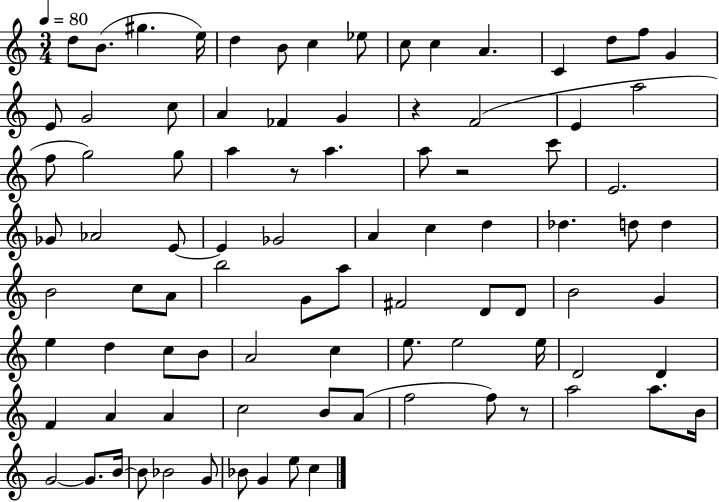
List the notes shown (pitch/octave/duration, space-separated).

D5/e B4/e. G#5/q. E5/s D5/q B4/e C5/q Eb5/e C5/e C5/q A4/q. C4/q D5/e F5/e G4/q E4/e G4/h C5/e A4/q Fb4/q G4/q R/q F4/h E4/q A5/h F5/e G5/h G5/e A5/q R/e A5/q. A5/e R/h C6/e E4/h. Gb4/e Ab4/h E4/e E4/q Gb4/h A4/q C5/q D5/q Db5/q. D5/e D5/q B4/h C5/e A4/e B5/h G4/e A5/e F#4/h D4/e D4/e B4/h G4/q E5/q D5/q C5/e B4/e A4/h C5/q E5/e. E5/h E5/s D4/h D4/q F4/q A4/q A4/q C5/h B4/e A4/e F5/h F5/e R/e A5/h A5/e. B4/s G4/h G4/e. B4/s B4/e Bb4/h G4/e Bb4/e G4/q E5/e C5/q